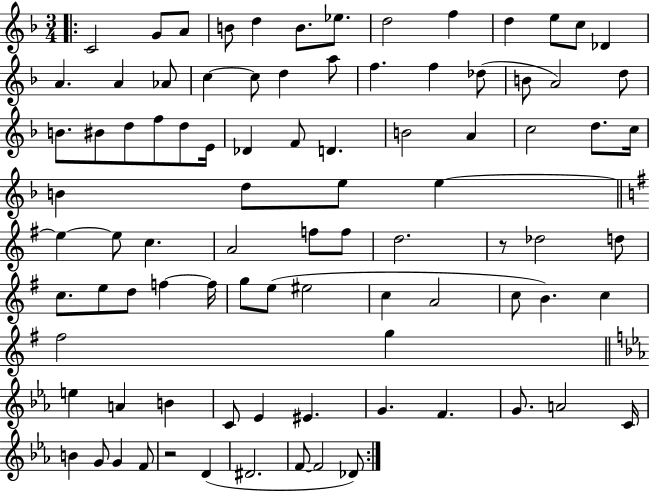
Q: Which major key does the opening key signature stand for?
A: F major